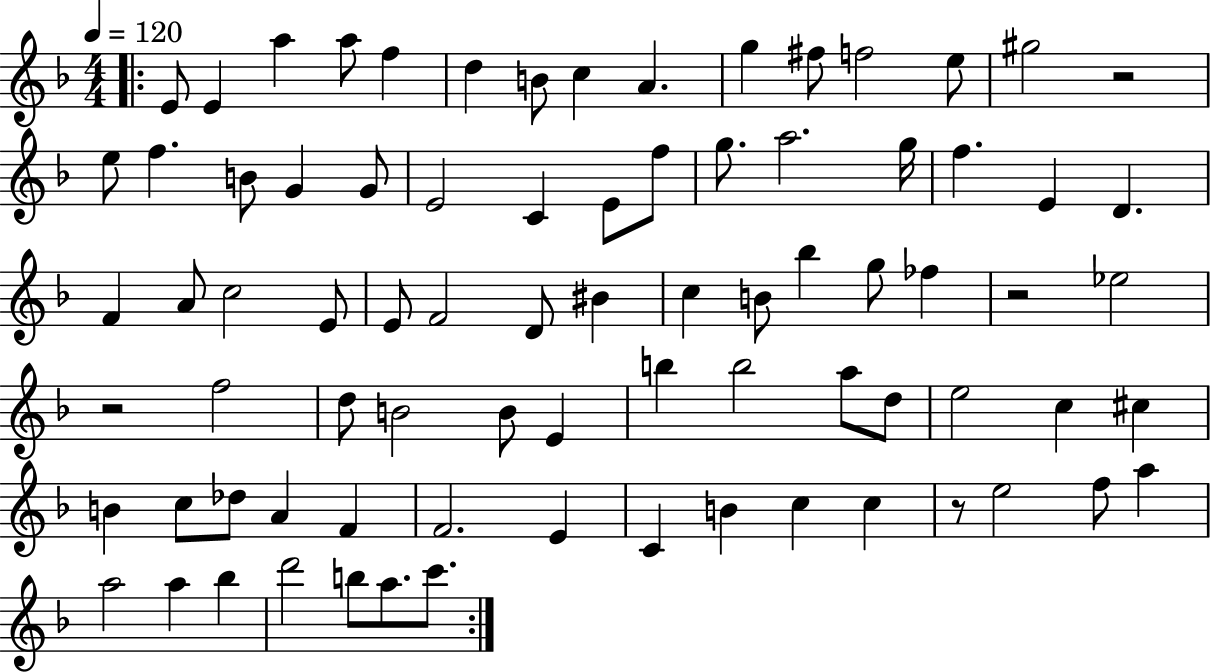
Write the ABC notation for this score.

X:1
T:
M:4/4
L:1/8
Q:1/4=120
K:F
|: E E2 a2 a f2 | d2 =B c2 A3 | g2 ^f =f4 e | ^g4 z4 |
e f3 =B G2 G | E4 C2 E f | g3/2 a6 g/2 | f3 E2 D3 |
F2 A c4 E | E F4 D ^B2 | c2 =B _b2 g _f2 | z4 _e4 |
z4 f4 | d =B4 =B E2 | =b2 =b4 a d | e4 c2 ^c2 |
=B2 c _d A2 F2 | F6 E2 | C2 =B2 c2 c2 | z e4 f a2 |
a4 a2 b2 | d'4 =b a3/2 c'3/2 :|